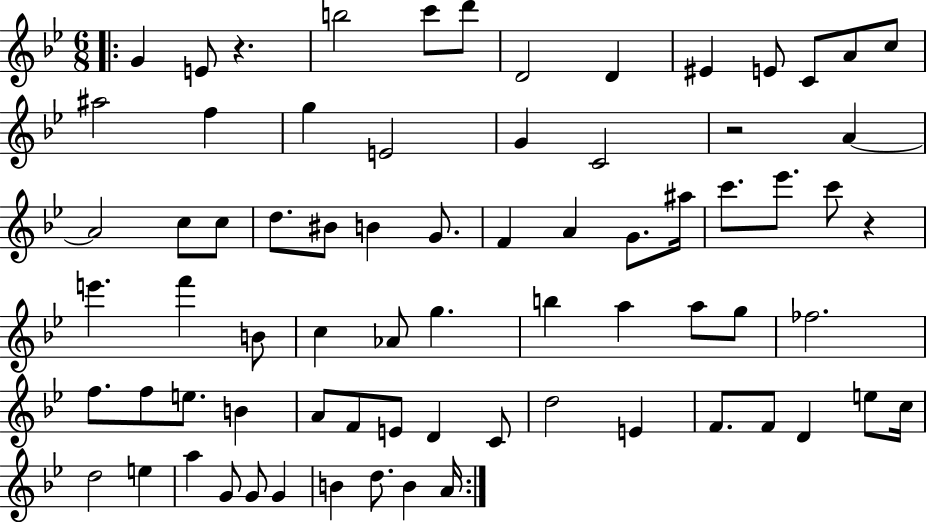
X:1
T:
M:6/8
L:1/8
K:Bb
|: G2 =E z3 | =b4 c' d' | D4 D2 | ^E2 =E C A c |
^a4 f2 | g2 =E4 | G2 C4 | z4 A2- |
A4 c c | d3/2 ^B =B2 G3/2 | F2 A2 G3/2 ^a/2 | c'3/2 e'3/2 c' z2 |
=e'3 f'2 =B | c2 _A g3 | =b2 a2 a g | _f6 |
f3/2 f =e3/2 =B2 | A F =E D2 C | d4 =E2 | F3/2 F D2 =e c/2 |
d4 =e2 | a2 G G G2 | =B2 d3/2 =B2 A/2 :|